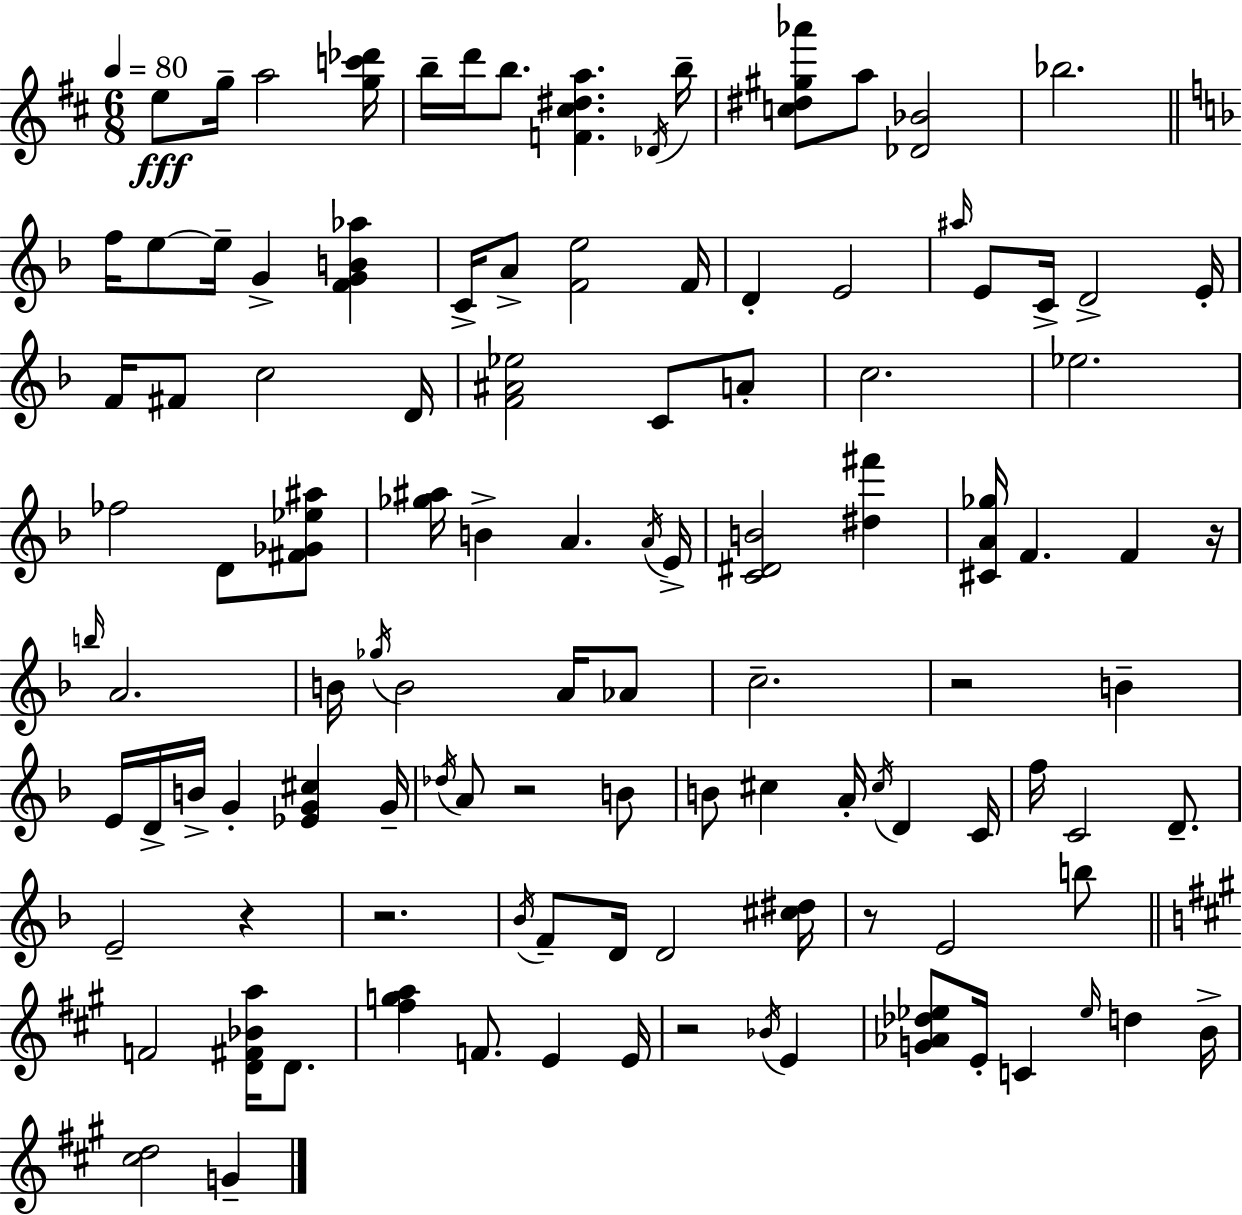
X:1
T:
M:6/8
L:1/8
Q:1/4=80
K:D
!fff!e !tenuto!g/2 a4 [g=c'_d']/2 | !tenuto!b/2 d'/2 b3/2 [=Fc^da]3 {/_D/2} !tenuto!b/2 | [=c^d^g_a'] =a [_D_B]4 | _b6 ||
K:F
f/2 e- !tenuto!e/2 !accent!G2 [FG=B_a]2 | !accent!C/2 !accent!A [Fe]4 F/2 | .D2 E4 | {^a/2} E !accent!C/2 !accent!D4 .E/2 |
F/2 ^F c4 D/2 | [F^A_e]4 C .=A | c6 | _e6 |
_f4 D [^F_G_e^a] | [_g^a]/2 !accent!=B2 =A3 {/=A/2} !accent!E/2 | [C^D=B]4 [^d^f']2 | [^CA_g]/2 F3 F2 z/2 |
{=b/2} A6 | =B/2 {/_g/2} =B4 A/2 _A | !tenuto!c6 | z4 !tenuto!=B2 |
E/2 !accent!D/2 !accent!=B/2 .G2 [_EG^c]2 !tenuto!G/2 | {/_d/2} A z4 =B | =B ^c2 .A/2 {/^c/2} D2 =C/2 | f/2 C4 !tenuto!D3/2 |
!tenuto!E4 z2 | z6 | {/B/2} !tenuto!F D/2 D4 [^c^d]/2 | z E4 =b ||
K:A
=F4 [D^F_Ba]/2 D3/2 | [f=ga]2 =F3/2 E2 E/2 | z4 {/_B/2} E2 | [=G_A_d_e] .=E/2 =C2 {_e/2} =d2 !accent!B/2 |
[cd]4 !tenuto!=G2 |]